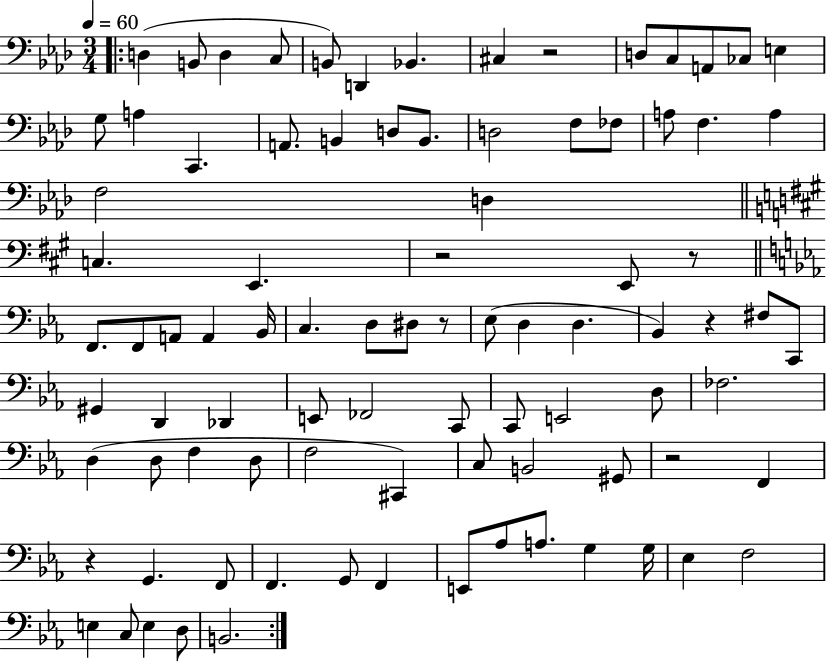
{
  \clef bass
  \numericTimeSignature
  \time 3/4
  \key aes \major
  \tempo 4 = 60
  \repeat volta 2 { \bar ".|:" d4( b,8 d4 c8 | b,8) d,4 bes,4. | cis4 r2 | d8 c8 a,8 ces8 e4 | \break g8 a4 c,4. | a,8. b,4 d8 b,8. | d2 f8 fes8 | a8 f4. a4 | \break f2 d4 | \bar "||" \break \key a \major c4. e,4. | r2 e,8 r8 | \bar "||" \break \key ees \major f,8. f,8 a,8 a,4 bes,16 | c4. d8 dis8 r8 | ees8( d4 d4. | bes,4) r4 fis8 c,8 | \break gis,4 d,4 des,4 | e,8 fes,2 c,8 | c,8 e,2 d8 | fes2. | \break d4( d8 f4 d8 | f2 cis,4) | c8 b,2 gis,8 | r2 f,4 | \break r4 g,4. f,8 | f,4. g,8 f,4 | e,8 aes8 a8. g4 g16 | ees4 f2 | \break e4 c8 e4 d8 | b,2. | }
}